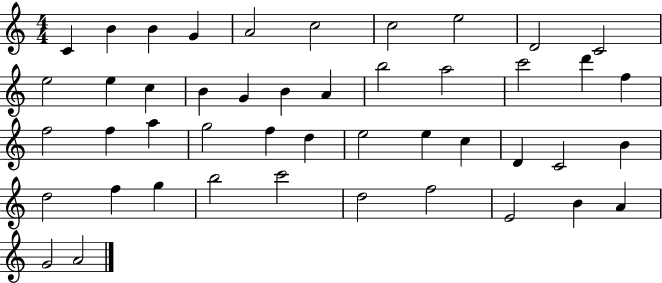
C4/q B4/q B4/q G4/q A4/h C5/h C5/h E5/h D4/h C4/h E5/h E5/q C5/q B4/q G4/q B4/q A4/q B5/h A5/h C6/h D6/q F5/q F5/h F5/q A5/q G5/h F5/q D5/q E5/h E5/q C5/q D4/q C4/h B4/q D5/h F5/q G5/q B5/h C6/h D5/h F5/h E4/h B4/q A4/q G4/h A4/h